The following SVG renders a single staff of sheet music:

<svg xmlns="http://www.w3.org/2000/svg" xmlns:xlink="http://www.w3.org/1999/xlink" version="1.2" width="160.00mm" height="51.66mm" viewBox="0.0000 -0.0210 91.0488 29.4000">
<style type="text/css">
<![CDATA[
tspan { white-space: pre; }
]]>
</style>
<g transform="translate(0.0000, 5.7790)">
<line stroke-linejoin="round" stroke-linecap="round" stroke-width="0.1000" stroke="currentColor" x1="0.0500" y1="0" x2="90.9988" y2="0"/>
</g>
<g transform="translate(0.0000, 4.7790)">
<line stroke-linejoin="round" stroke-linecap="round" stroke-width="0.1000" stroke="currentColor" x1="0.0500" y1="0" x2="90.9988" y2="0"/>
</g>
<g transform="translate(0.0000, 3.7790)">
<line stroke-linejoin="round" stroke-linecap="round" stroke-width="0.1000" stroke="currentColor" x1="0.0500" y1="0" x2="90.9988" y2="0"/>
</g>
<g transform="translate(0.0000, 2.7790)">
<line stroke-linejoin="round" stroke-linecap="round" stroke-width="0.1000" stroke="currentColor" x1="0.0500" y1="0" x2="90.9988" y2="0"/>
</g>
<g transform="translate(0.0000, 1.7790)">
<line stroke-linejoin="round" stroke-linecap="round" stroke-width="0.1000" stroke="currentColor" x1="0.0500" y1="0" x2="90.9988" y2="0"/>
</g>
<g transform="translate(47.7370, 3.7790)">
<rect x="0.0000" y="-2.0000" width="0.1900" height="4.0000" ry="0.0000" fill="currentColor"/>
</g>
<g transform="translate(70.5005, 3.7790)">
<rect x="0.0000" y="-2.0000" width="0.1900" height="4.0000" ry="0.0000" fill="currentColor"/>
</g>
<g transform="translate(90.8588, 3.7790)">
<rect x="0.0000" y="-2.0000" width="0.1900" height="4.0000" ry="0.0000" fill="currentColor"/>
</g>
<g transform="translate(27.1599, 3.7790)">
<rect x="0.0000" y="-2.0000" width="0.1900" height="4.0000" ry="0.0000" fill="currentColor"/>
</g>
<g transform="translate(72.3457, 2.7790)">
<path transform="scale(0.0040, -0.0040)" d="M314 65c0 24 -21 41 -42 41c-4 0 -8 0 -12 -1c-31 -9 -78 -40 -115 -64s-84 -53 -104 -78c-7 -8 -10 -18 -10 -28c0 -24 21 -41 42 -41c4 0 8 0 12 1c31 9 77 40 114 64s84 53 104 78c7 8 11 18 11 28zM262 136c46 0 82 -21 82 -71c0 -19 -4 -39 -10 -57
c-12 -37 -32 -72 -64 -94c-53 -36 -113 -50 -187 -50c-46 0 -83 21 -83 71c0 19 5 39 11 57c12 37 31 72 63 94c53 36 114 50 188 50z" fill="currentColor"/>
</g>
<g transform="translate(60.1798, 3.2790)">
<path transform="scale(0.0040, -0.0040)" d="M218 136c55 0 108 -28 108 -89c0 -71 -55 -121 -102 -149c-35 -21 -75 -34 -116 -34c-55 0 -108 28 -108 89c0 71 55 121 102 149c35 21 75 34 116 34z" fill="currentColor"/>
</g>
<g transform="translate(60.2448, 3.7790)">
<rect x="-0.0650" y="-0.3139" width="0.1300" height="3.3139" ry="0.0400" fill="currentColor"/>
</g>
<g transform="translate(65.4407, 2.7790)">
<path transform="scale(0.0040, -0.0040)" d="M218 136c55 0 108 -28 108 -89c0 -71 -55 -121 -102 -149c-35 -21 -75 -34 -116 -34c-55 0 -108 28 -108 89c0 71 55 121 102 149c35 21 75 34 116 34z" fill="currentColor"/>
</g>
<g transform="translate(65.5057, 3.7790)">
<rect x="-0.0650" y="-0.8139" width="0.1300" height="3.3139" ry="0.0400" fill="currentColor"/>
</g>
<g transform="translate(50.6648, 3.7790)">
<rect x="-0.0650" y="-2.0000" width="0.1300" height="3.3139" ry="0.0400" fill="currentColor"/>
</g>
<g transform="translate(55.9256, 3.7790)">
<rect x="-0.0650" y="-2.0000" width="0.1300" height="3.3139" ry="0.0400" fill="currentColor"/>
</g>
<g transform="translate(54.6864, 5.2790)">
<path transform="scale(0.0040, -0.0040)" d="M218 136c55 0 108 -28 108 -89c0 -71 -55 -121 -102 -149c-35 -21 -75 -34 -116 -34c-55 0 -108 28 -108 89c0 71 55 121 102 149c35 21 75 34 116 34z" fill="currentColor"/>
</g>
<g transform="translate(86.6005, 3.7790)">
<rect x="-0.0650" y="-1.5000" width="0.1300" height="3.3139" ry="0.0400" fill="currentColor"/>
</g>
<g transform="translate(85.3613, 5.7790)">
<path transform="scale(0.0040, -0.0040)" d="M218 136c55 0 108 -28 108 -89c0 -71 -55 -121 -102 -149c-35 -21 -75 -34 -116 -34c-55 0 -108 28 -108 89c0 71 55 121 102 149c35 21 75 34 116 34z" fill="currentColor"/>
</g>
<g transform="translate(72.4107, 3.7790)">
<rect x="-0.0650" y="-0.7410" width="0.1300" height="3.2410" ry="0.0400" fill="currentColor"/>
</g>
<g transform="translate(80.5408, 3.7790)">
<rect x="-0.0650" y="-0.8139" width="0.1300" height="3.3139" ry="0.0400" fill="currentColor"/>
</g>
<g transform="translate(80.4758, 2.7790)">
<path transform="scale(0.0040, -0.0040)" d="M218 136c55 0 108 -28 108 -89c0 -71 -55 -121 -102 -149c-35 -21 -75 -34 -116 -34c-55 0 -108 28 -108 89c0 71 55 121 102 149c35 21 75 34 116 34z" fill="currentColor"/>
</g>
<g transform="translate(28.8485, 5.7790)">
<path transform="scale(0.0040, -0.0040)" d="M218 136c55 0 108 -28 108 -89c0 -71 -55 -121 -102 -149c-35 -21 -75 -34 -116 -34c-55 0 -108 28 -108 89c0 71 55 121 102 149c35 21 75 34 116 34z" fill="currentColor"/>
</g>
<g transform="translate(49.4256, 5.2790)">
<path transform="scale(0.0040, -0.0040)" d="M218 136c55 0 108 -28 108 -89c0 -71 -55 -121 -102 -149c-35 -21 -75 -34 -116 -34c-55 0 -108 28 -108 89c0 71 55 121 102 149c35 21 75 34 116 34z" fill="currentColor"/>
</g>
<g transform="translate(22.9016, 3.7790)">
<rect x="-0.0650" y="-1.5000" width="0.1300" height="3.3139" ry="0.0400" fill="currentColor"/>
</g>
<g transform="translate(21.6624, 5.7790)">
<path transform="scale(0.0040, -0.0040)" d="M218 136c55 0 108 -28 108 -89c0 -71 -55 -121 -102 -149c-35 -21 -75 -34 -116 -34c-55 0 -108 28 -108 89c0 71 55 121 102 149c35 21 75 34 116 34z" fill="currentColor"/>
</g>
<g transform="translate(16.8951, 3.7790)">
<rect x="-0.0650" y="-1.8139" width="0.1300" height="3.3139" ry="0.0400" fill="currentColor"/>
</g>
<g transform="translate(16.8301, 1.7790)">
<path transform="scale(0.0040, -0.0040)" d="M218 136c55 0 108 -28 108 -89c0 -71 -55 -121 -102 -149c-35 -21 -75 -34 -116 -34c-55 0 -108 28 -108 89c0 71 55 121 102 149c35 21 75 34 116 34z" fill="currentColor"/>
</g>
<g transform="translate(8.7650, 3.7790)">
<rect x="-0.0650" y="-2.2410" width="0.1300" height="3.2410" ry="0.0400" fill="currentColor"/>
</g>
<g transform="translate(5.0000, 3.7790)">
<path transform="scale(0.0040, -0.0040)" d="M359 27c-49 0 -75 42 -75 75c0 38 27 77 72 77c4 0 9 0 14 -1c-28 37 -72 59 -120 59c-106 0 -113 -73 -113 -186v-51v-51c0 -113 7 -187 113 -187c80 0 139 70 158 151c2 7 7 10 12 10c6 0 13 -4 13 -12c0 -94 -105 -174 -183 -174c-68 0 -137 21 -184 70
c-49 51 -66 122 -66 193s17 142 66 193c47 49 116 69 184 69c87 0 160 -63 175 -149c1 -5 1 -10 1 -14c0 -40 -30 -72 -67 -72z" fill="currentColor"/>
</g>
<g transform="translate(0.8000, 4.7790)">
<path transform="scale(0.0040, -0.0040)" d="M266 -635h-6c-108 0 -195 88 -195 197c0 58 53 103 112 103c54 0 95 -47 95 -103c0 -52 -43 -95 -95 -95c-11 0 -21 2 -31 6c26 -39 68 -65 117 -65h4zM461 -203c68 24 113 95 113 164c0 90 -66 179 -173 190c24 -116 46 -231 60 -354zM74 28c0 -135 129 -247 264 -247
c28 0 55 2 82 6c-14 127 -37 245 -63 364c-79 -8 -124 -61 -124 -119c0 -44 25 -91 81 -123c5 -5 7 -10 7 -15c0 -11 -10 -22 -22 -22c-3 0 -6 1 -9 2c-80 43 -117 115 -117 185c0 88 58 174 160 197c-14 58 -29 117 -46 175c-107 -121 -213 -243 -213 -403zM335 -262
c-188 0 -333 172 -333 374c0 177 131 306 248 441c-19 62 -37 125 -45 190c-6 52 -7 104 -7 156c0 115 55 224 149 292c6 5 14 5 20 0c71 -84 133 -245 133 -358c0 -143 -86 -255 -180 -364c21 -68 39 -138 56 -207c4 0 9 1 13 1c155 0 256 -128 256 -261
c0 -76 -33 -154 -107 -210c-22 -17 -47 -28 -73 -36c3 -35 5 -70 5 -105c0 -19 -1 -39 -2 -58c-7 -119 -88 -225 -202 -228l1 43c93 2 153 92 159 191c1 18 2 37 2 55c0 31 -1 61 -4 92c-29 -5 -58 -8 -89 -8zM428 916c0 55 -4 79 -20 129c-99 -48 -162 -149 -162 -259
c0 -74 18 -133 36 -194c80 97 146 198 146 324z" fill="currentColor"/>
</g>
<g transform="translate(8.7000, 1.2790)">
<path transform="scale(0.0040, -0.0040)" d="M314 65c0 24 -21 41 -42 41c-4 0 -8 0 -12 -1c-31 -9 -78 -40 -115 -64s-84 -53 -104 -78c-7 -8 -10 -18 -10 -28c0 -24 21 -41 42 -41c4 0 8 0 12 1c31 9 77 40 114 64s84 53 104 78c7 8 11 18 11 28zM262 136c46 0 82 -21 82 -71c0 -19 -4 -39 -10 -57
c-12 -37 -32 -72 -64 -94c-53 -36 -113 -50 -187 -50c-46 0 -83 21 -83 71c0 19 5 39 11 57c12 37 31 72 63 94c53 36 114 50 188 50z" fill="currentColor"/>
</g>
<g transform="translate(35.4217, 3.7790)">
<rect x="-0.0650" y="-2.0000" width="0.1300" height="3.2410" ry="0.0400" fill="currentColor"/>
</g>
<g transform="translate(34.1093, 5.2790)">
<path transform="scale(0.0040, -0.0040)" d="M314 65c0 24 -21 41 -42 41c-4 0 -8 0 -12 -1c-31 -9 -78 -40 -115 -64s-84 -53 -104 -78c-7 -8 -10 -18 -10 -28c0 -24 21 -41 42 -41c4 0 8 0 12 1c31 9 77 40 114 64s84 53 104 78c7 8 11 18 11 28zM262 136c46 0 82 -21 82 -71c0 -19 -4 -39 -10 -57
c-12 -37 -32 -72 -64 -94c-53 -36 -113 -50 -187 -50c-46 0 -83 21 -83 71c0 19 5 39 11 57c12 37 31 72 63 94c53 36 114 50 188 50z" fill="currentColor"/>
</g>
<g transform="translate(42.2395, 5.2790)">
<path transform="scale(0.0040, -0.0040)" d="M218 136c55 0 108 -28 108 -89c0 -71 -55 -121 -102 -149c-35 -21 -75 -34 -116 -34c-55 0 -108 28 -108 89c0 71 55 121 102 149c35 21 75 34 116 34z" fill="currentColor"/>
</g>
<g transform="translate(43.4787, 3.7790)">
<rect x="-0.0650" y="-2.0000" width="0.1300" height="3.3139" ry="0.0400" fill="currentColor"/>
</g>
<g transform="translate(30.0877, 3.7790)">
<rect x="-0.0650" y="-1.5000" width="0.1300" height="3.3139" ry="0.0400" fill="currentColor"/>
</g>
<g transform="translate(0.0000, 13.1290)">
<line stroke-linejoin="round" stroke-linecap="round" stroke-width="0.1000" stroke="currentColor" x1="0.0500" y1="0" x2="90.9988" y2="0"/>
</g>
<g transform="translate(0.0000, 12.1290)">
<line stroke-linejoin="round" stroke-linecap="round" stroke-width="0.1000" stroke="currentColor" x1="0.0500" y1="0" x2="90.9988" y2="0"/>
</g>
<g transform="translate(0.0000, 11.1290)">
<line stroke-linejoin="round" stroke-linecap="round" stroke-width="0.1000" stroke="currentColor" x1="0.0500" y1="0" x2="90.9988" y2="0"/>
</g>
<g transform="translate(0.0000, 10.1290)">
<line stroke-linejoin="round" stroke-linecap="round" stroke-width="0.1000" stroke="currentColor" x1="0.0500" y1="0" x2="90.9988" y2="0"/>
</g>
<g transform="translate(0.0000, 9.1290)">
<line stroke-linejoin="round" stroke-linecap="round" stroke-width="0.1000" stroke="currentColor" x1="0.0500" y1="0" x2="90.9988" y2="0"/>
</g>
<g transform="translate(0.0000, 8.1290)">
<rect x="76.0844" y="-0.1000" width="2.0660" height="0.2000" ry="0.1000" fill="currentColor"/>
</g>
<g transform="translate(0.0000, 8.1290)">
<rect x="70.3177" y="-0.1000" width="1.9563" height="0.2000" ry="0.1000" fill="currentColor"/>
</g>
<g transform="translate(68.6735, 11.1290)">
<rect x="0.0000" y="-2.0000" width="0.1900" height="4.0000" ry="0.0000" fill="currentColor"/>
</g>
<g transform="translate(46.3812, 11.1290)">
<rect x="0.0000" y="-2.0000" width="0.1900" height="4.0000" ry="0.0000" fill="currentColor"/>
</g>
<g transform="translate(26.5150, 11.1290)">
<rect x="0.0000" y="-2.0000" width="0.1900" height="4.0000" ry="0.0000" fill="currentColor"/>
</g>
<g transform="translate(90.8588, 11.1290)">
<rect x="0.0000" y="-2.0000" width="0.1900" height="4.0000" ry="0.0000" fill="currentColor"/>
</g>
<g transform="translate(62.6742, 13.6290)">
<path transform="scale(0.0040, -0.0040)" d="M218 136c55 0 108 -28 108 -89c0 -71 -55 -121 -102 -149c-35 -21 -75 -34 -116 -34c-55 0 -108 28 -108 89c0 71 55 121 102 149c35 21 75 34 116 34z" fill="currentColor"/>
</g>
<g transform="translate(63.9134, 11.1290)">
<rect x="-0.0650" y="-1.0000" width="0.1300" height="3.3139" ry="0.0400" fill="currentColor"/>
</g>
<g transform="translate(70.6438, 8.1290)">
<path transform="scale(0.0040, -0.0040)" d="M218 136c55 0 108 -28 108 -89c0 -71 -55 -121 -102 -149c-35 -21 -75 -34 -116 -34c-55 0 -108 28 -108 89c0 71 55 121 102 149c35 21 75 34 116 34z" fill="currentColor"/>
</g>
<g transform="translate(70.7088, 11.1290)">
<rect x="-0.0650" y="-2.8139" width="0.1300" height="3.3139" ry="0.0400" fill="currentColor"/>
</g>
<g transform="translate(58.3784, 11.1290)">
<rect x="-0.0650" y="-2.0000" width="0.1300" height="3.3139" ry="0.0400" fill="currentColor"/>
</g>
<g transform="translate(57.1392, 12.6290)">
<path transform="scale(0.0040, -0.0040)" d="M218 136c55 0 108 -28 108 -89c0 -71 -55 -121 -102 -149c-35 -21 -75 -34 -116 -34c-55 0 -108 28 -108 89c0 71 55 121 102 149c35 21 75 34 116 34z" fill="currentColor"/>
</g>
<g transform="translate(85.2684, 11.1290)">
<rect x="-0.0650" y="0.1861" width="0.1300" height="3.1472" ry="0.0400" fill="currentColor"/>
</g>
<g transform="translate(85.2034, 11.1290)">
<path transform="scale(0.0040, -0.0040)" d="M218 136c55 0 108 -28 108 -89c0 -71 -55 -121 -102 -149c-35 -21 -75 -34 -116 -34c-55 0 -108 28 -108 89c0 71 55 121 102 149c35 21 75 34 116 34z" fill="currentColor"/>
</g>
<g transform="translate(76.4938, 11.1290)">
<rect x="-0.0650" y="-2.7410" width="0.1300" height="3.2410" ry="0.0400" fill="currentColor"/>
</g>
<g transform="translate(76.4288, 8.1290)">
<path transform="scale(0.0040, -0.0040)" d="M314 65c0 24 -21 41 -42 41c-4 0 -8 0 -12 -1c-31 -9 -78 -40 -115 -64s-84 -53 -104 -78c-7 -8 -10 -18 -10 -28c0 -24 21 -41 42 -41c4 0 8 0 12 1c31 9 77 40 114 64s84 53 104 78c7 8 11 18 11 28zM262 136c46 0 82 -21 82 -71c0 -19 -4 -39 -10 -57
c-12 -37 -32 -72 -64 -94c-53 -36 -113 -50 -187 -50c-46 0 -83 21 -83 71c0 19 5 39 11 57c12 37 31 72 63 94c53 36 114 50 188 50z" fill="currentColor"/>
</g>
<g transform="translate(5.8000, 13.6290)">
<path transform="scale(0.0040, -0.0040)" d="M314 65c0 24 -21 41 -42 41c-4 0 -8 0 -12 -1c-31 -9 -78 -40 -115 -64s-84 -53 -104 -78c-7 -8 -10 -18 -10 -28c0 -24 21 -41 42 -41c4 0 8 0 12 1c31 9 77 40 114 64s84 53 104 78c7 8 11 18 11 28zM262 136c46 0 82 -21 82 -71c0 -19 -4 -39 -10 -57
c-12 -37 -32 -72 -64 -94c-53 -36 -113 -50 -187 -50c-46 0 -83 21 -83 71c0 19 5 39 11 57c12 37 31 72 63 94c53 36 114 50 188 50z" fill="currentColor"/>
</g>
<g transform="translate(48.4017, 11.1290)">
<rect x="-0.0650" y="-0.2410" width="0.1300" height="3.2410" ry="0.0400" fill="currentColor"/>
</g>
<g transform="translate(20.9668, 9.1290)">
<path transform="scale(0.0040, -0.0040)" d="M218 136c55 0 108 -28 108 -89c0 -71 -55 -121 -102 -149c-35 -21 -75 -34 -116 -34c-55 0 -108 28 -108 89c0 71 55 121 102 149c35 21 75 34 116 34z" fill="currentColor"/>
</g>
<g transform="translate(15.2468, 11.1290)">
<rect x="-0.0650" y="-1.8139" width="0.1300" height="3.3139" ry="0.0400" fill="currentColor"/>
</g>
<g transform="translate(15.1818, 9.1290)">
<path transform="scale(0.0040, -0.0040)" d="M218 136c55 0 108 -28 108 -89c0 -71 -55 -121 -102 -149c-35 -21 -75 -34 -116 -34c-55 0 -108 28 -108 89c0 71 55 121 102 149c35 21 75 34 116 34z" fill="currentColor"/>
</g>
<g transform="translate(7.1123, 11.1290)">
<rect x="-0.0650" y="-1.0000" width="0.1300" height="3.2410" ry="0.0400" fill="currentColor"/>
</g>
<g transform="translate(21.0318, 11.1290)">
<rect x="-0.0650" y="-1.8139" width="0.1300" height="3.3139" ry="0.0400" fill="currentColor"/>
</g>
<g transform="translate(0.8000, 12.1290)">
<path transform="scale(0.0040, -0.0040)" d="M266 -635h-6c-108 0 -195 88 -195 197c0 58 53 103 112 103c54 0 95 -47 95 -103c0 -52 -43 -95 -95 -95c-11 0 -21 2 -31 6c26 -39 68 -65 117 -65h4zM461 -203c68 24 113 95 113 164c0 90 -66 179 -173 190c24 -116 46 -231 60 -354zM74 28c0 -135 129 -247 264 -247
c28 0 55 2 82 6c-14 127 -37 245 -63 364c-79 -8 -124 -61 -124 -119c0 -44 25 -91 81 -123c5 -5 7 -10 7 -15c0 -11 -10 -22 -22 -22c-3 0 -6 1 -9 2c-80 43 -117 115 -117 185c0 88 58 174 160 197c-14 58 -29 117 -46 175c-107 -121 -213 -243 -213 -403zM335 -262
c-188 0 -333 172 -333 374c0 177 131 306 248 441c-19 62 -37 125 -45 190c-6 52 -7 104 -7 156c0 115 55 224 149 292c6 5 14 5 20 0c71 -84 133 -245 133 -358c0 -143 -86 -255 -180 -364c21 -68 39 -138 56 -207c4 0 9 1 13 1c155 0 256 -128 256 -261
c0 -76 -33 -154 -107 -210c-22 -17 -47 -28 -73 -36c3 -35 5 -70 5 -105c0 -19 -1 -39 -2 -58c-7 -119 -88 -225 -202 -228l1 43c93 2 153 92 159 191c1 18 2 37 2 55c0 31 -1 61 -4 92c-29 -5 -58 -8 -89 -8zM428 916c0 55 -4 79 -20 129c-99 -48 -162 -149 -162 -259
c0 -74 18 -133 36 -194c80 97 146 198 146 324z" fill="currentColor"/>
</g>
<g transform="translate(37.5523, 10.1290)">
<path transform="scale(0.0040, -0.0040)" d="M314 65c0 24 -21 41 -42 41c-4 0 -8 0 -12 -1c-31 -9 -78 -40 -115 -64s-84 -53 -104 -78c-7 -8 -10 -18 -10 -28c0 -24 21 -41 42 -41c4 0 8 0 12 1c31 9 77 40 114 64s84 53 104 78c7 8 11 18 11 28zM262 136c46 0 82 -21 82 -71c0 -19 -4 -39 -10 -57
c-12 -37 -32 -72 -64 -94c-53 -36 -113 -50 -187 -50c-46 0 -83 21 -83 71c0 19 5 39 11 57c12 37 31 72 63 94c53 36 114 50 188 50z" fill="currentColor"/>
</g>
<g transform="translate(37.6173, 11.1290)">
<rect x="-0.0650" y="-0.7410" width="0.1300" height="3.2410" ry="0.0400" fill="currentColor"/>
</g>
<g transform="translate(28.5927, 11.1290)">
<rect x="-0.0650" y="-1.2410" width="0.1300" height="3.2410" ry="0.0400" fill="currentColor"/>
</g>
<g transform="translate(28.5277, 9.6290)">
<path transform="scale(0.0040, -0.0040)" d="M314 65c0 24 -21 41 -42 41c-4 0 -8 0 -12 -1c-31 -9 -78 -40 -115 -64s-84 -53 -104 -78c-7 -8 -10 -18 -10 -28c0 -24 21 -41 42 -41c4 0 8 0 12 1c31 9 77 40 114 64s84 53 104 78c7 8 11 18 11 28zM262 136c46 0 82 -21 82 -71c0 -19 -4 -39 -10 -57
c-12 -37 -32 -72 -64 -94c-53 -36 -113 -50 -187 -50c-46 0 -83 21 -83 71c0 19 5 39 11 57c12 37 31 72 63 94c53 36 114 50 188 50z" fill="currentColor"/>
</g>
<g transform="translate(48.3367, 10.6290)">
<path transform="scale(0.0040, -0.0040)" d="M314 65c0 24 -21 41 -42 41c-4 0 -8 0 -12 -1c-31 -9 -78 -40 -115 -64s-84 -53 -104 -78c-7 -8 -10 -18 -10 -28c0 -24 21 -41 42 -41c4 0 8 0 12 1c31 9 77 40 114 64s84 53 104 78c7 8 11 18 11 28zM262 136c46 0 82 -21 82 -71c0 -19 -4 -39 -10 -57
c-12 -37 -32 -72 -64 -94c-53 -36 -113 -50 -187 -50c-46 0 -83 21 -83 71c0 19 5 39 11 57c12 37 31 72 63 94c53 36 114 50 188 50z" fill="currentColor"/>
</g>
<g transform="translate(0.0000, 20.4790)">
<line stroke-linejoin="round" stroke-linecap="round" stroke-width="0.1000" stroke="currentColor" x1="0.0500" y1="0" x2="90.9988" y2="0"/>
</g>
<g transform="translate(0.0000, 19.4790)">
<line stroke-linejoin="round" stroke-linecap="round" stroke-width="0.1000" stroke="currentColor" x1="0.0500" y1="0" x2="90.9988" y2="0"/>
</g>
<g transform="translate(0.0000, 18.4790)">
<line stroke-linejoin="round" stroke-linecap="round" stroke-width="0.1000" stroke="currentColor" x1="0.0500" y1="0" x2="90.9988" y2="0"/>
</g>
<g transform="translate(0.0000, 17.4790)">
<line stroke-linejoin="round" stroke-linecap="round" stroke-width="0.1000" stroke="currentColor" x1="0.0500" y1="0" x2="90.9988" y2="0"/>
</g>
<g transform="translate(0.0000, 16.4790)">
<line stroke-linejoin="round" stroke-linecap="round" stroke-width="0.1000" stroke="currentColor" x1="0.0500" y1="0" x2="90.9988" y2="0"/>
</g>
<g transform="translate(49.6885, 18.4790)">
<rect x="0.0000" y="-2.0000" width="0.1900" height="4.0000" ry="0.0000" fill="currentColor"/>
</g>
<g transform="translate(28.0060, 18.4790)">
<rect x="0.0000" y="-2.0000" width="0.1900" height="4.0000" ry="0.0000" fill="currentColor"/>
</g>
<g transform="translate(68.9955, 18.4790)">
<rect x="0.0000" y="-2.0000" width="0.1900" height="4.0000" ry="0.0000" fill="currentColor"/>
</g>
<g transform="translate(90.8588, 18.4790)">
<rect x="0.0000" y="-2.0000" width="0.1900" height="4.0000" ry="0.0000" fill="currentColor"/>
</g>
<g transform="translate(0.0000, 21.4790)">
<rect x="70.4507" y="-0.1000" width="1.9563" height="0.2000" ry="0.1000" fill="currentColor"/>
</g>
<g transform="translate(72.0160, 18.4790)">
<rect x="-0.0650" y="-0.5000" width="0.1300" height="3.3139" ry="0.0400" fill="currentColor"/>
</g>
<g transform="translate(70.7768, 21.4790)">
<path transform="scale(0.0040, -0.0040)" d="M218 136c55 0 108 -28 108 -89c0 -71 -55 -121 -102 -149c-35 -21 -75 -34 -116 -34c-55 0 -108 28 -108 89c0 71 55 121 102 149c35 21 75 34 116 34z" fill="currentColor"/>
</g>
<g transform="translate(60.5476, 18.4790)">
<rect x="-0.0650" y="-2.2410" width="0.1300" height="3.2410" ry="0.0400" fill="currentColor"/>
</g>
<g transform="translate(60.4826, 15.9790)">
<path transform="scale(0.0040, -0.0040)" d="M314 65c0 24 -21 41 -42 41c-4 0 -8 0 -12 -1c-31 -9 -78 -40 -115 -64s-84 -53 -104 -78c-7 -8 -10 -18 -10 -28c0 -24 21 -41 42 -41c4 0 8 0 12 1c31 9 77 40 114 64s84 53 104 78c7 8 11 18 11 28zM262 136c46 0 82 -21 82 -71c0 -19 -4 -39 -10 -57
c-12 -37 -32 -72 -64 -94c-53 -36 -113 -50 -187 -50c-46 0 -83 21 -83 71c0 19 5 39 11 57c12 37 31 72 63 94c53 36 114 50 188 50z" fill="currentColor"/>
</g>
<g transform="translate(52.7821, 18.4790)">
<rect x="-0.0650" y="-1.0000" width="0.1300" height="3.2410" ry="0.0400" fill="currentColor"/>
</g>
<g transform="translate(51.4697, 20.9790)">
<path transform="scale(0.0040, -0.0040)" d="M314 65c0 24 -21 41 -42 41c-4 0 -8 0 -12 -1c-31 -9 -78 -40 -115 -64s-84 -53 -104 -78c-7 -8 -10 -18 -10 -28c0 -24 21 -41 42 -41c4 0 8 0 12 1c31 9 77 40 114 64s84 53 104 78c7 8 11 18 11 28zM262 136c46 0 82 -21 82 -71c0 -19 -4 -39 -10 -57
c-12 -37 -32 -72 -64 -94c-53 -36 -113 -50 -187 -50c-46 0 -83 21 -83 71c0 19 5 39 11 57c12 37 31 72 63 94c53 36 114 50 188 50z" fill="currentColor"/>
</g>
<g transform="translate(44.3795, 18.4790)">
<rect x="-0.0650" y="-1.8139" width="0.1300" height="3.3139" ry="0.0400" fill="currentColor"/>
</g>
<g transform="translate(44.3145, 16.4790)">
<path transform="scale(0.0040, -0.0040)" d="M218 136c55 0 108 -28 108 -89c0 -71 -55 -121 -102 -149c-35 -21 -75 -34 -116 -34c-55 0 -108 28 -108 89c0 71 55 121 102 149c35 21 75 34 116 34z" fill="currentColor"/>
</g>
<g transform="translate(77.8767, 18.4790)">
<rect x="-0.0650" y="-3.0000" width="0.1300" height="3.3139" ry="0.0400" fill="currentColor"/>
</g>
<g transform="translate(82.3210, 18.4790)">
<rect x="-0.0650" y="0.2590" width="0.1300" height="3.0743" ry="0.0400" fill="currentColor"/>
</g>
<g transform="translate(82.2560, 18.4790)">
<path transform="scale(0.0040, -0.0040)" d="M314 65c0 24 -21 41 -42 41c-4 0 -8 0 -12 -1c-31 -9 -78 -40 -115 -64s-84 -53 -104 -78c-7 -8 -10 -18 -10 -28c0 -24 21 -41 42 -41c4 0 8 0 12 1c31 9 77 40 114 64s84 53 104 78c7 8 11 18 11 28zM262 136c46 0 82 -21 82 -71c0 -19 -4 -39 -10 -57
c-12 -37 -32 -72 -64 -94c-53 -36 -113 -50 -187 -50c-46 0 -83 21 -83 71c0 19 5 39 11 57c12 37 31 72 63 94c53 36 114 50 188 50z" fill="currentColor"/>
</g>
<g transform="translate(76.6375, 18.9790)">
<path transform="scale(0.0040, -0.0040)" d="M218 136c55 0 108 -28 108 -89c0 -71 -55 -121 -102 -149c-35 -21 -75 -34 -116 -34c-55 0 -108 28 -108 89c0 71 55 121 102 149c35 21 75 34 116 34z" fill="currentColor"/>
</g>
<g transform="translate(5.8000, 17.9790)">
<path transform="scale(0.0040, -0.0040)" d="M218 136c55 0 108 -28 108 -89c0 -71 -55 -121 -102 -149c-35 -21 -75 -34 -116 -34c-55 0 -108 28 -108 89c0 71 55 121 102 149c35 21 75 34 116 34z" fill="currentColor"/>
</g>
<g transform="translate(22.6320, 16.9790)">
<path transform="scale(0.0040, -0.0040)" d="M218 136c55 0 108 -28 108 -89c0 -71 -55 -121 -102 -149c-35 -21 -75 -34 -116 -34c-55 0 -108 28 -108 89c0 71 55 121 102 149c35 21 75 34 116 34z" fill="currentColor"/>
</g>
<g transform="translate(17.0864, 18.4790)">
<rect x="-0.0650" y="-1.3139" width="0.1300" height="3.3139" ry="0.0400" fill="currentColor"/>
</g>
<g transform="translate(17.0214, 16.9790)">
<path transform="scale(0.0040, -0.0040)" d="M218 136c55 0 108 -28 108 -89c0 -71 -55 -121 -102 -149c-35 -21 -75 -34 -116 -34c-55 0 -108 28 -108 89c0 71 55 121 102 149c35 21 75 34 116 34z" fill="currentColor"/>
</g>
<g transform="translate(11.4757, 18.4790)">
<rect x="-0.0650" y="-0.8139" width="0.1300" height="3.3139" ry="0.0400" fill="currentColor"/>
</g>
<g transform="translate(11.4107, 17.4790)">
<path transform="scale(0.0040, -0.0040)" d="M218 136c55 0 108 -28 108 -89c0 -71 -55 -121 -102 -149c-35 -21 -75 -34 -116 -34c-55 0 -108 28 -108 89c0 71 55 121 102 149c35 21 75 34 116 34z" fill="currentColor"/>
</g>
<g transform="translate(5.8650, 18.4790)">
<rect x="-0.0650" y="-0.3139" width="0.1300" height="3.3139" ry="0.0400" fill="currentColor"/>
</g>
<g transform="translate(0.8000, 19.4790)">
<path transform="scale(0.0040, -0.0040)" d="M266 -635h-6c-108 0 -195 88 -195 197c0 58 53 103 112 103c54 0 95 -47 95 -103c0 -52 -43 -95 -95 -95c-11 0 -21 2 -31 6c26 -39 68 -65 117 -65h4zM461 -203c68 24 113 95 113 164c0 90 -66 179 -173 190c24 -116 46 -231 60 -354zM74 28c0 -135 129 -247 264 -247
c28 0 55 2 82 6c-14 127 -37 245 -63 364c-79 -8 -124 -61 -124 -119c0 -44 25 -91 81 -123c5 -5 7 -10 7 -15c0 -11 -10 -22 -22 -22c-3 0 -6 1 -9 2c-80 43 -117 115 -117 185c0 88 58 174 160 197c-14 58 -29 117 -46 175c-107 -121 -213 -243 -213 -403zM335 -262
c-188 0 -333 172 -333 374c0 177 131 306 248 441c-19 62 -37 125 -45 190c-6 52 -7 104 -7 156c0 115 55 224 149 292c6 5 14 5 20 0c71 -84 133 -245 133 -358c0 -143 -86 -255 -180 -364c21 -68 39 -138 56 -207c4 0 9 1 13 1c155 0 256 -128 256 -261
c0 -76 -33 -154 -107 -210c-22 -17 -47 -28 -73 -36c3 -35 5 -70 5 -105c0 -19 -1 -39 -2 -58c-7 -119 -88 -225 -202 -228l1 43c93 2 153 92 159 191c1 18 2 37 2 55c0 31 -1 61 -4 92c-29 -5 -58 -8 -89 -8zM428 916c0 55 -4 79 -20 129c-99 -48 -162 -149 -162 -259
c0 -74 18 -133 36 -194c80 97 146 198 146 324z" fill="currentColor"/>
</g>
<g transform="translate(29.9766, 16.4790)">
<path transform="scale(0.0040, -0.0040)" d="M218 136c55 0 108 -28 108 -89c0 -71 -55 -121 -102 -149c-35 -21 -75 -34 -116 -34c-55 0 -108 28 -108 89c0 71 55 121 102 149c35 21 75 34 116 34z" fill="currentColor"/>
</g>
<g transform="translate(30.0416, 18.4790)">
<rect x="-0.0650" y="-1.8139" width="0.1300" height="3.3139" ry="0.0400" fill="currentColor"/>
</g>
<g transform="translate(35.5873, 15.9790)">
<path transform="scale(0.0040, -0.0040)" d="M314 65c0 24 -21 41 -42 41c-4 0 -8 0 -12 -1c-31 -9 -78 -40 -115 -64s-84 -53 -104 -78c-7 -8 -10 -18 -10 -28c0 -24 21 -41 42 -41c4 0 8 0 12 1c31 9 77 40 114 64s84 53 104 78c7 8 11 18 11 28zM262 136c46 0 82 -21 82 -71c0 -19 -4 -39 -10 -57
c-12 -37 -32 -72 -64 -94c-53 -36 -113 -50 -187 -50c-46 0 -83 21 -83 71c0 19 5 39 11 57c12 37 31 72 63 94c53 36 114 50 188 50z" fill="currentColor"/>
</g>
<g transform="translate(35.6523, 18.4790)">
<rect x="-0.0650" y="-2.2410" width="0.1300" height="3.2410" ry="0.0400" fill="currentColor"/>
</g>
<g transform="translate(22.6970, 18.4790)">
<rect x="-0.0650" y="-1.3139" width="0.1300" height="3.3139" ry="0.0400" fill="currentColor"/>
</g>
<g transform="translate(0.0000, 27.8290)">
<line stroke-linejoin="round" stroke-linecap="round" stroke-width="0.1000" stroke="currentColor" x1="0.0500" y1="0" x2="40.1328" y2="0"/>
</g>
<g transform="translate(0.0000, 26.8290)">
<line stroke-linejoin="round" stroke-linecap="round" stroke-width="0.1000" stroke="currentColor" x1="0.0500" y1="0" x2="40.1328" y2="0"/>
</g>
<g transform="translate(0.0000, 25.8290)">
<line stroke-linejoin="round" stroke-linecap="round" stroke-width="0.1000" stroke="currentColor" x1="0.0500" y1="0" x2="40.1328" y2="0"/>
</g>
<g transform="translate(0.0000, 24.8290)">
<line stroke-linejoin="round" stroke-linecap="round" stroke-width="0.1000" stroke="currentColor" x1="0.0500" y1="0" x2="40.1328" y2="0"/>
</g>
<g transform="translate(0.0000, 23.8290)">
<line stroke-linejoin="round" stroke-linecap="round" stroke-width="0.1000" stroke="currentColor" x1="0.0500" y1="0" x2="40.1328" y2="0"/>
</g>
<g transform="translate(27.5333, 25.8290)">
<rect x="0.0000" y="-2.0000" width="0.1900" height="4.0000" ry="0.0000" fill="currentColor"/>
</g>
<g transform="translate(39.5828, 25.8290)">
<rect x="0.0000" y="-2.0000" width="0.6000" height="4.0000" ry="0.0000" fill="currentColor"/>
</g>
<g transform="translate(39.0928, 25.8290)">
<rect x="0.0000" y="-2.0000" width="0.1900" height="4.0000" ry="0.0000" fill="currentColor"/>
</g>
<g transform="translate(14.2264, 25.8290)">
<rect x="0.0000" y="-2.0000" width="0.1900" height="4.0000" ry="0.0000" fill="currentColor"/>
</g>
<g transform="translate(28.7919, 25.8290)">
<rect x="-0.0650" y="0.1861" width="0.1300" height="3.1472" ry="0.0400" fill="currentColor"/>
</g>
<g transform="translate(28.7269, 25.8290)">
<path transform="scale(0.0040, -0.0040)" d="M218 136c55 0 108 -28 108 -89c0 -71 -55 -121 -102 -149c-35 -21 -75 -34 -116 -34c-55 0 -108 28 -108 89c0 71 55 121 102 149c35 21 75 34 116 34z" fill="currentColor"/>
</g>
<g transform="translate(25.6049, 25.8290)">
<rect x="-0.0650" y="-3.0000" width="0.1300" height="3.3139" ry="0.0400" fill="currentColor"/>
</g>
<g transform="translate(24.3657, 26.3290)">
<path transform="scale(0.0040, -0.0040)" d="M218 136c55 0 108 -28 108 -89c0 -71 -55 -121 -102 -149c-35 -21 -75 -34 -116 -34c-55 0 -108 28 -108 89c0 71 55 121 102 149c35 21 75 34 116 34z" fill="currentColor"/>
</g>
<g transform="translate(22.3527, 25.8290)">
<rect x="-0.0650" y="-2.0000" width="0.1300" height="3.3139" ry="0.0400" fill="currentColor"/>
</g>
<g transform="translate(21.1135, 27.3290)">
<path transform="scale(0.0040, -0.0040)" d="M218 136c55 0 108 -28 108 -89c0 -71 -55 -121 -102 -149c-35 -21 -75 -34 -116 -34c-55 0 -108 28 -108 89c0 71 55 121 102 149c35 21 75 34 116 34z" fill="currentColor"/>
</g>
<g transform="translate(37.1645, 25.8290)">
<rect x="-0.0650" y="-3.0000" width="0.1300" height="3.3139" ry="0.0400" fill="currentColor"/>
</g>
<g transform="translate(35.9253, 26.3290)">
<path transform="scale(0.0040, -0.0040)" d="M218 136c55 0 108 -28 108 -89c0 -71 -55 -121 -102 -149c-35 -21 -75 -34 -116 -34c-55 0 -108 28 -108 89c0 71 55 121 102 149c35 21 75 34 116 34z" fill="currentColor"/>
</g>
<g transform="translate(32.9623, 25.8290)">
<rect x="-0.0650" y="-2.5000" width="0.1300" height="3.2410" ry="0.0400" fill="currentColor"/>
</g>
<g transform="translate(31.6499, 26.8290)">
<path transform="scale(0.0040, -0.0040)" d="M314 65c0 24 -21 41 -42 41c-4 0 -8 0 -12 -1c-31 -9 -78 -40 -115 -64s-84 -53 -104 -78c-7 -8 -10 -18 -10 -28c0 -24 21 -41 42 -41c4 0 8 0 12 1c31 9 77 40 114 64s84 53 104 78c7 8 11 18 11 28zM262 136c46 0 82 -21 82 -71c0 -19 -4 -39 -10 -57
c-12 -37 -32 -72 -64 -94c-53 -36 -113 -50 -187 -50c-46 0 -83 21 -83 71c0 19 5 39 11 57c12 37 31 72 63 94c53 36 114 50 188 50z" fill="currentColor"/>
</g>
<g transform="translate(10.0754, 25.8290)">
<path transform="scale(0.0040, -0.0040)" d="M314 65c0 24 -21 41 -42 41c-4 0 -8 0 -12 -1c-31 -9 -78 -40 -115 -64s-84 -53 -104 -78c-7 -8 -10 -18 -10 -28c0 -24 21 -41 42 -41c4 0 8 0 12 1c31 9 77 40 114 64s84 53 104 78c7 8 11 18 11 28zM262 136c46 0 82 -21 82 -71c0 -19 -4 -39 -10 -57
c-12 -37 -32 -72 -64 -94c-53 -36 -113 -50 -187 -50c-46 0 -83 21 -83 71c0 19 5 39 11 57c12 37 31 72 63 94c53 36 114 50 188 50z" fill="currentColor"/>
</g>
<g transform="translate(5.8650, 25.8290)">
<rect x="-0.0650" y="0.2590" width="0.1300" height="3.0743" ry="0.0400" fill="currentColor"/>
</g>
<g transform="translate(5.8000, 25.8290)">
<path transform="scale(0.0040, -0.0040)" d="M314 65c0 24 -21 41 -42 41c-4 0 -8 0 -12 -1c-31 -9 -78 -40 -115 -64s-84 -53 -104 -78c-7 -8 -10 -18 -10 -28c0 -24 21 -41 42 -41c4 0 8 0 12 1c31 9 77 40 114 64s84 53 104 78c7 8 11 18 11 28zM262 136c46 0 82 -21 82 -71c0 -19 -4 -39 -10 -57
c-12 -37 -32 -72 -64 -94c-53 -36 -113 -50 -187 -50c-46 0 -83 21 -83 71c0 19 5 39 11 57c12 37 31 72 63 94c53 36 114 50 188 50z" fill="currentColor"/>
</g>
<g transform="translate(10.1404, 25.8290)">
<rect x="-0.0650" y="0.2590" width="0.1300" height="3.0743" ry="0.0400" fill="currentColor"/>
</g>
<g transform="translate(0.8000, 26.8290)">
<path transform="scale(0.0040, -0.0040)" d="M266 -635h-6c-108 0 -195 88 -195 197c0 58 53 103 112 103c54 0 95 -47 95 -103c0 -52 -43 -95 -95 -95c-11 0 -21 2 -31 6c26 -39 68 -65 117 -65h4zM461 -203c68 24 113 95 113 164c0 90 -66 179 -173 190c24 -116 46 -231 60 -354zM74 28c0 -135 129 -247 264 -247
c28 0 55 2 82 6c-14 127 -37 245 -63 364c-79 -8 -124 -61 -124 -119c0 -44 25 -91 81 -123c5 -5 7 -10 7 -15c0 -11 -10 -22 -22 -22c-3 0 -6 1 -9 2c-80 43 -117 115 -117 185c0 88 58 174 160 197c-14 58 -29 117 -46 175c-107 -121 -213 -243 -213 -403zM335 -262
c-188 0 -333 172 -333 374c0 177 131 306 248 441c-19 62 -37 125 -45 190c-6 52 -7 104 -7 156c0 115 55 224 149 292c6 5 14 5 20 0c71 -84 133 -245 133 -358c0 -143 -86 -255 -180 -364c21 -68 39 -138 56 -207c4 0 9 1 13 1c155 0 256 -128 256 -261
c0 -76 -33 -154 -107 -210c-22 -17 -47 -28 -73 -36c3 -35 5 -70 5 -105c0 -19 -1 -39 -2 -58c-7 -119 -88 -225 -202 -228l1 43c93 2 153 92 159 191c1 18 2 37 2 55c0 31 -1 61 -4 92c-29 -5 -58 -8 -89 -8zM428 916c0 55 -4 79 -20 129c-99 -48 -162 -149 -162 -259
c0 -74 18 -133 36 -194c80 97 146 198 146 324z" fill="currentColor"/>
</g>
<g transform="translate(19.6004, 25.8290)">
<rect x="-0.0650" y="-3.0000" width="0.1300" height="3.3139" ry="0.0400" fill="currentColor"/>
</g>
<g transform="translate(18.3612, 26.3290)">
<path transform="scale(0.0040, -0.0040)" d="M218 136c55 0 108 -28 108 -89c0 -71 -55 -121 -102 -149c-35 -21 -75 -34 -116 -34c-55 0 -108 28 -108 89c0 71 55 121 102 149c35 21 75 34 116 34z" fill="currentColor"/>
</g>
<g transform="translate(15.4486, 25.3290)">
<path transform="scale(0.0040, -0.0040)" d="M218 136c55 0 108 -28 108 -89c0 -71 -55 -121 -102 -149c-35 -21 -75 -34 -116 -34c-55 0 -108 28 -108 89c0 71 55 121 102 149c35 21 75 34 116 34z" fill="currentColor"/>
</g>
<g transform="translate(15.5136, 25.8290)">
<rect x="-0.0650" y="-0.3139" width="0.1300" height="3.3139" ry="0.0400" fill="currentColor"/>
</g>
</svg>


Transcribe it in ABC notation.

X:1
T:
M:C
L:1/8
K:C
g4 f2 E2 | E2 F4 F2 | F2 F2 c2 d2 | d4 d2 E2 |
D4 f2 f2 | e4 d4 | c4 F2 D2 | a2 a4 B2 |
c2 d2 e2 e2 | f2 g4 f2 | D4 g4 | C2 A2 B4 |
B4 B4 | c2 A2 F2 A2 | B2 G4 A2 |]